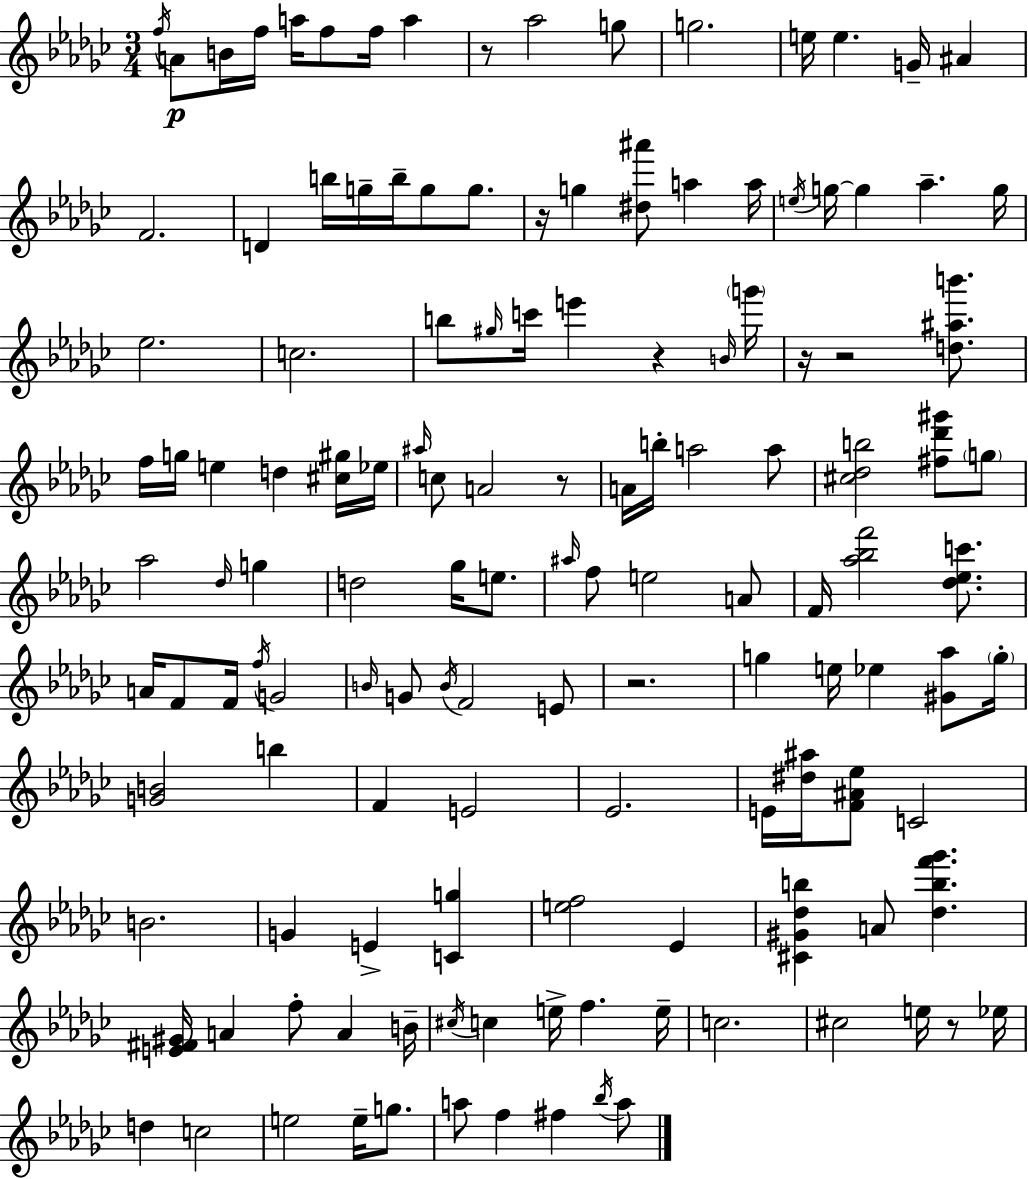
{
  \clef treble
  \numericTimeSignature
  \time 3/4
  \key ees \minor
  \acciaccatura { f''16 }\p a'8 b'16 f''16 a''16 f''8 f''16 a''4 | r8 aes''2 g''8 | g''2. | e''16 e''4. g'16-- ais'4 | \break f'2. | d'4 b''16 g''16-- b''16-- g''8 g''8. | r16 g''4 <dis'' ais'''>8 a''4 a''16 | \acciaccatura { e''16 } g''16~ g''4 aes''4.-- g''16 | \break ees''2. | c''2. | b''8 \grace { gis''16 } c'''16 e'''4 r4 \grace { b'16 } \parenthesize g'''16 | r16 r2 <d'' ais'' b'''>8. | \break f''16 g''16 e''4 d''4 <cis'' gis''>16 ees''16 | \grace { ais''16 } c''8 a'2 r8 | a'16 b''16-. a''2 a''8 | <cis'' des'' b''>2 <fis'' des''' gis'''>8 \parenthesize g''8 | \break aes''2 \grace { des''16 } g''4 | d''2 ges''16 e''8. | \grace { ais''16 } f''8 e''2 a'8 | f'16 <aes'' bes'' f'''>2 <des'' ees'' c'''>8. | \break a'16 f'8 f'16 \acciaccatura { f''16 } g'2 | \grace { b'16 } g'8 \acciaccatura { b'16 } f'2 e'8 | r2. | g''4 e''16 ees''4 <gis' aes''>8 \parenthesize g''16-. | \break <g' b'>2 b''4 | f'4 e'2 | ees'2. | e'16 <dis'' ais''>16 <f' ais' ees''>8 c'2 | \break b'2. | g'4 e'4-> <c' g''>4 | <e'' f''>2 ees'4 | <cis' gis' des'' b''>4 a'8 <des'' b'' f''' ges'''>4. | \break <e' fis' gis'>16 a'4 f''8-. a'4 b'16-- | \acciaccatura { cis''16 } c''4 e''16-> f''4. e''16-- | c''2. | cis''2 e''16 r8 ees''16 | \break d''4 c''2 | e''2 e''16-- g''8. | a''8 f''4 fis''4 \acciaccatura { bes''16 } a''8 | \bar "|."
}